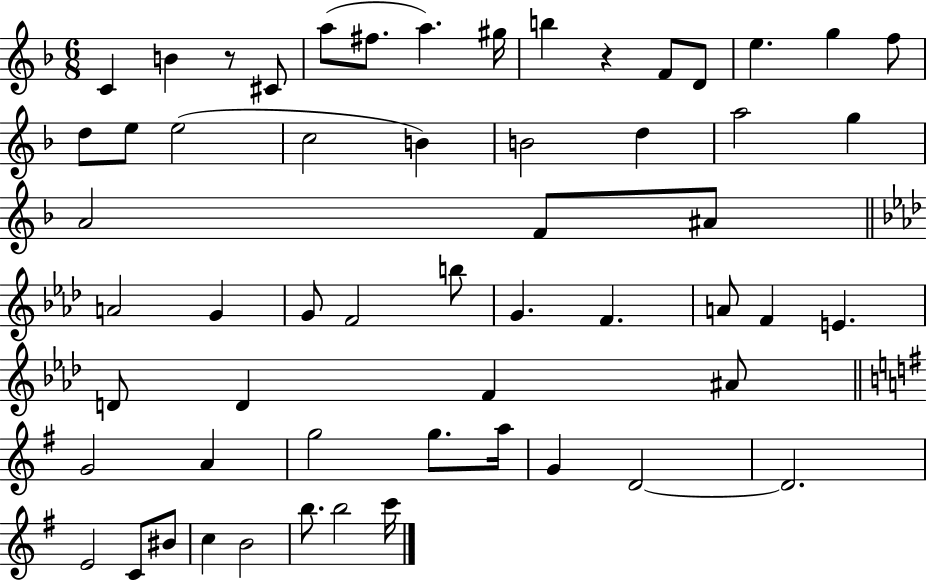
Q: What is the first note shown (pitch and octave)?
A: C4